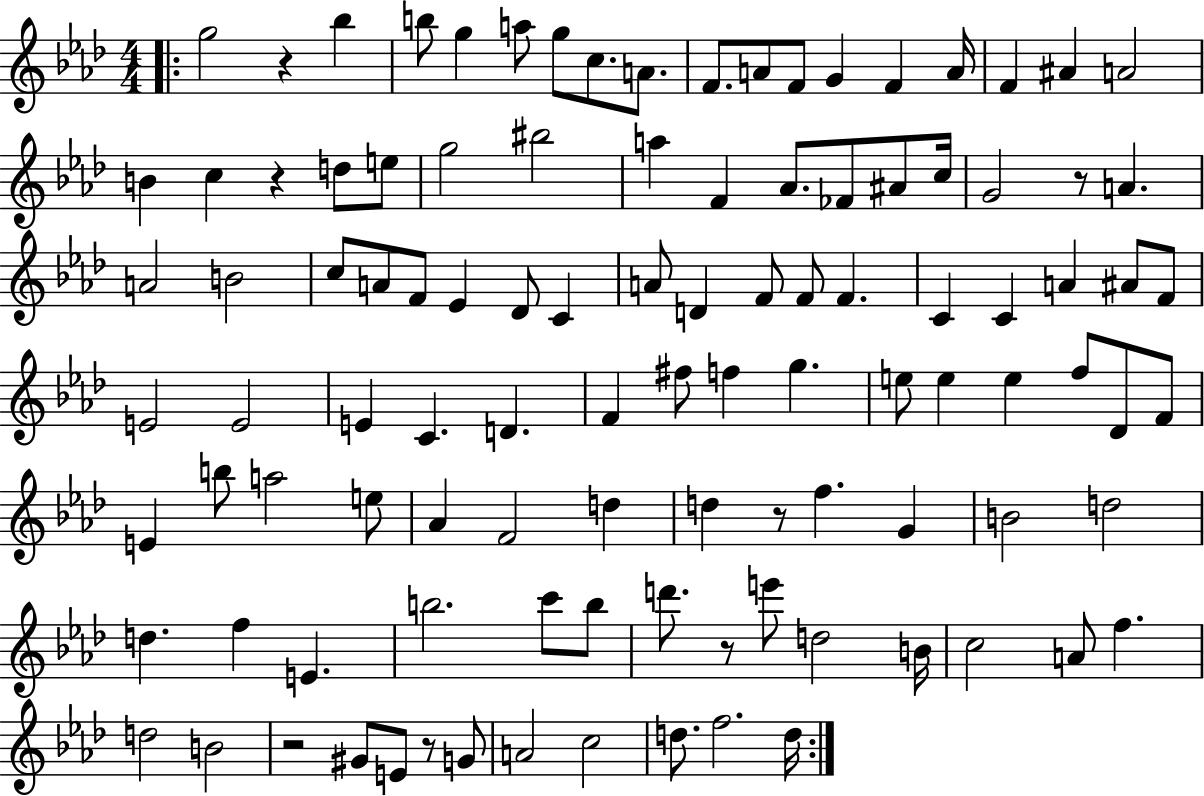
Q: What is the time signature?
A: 4/4